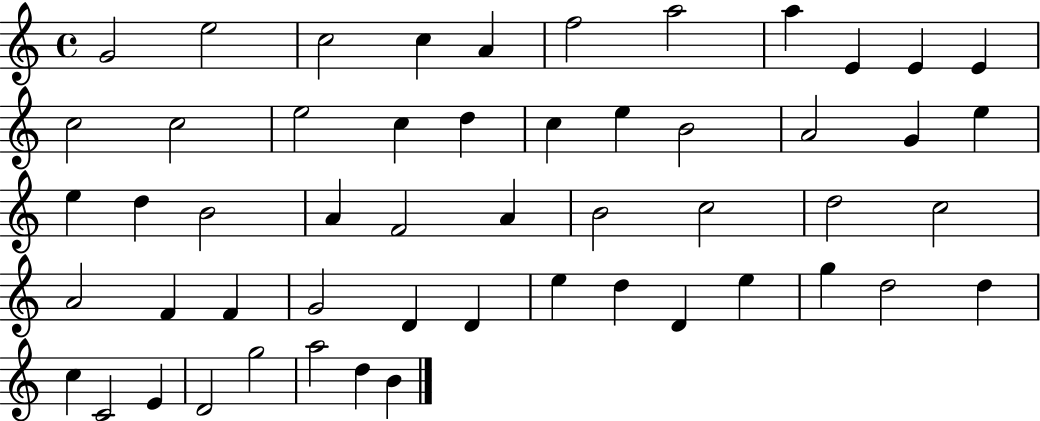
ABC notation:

X:1
T:
M:C
L:1/8
K:C
G4 e4 | c4 c2 A2 | f4 a4 | a2 E2 E2 E2 |
c4 c4 | e4 c2 d2 | c2 e2 B4 | A4 G2 e2 |
e2 d2 B4 | A2 F4 A2 | B4 c4 | d4 c4 |
A4 F2 F2 | G4 D2 D2 | e2 d2 D2 e2 | g2 d4 d2 |
c2 C4 E2 | D4 g4 | a4 d2 B2 |]